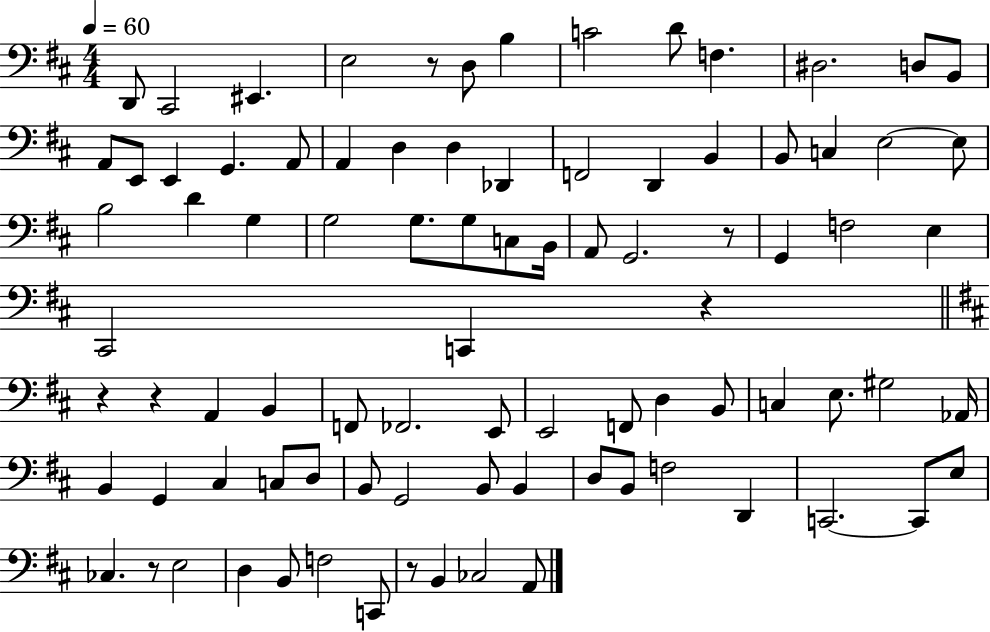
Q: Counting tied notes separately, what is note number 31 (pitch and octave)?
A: G3